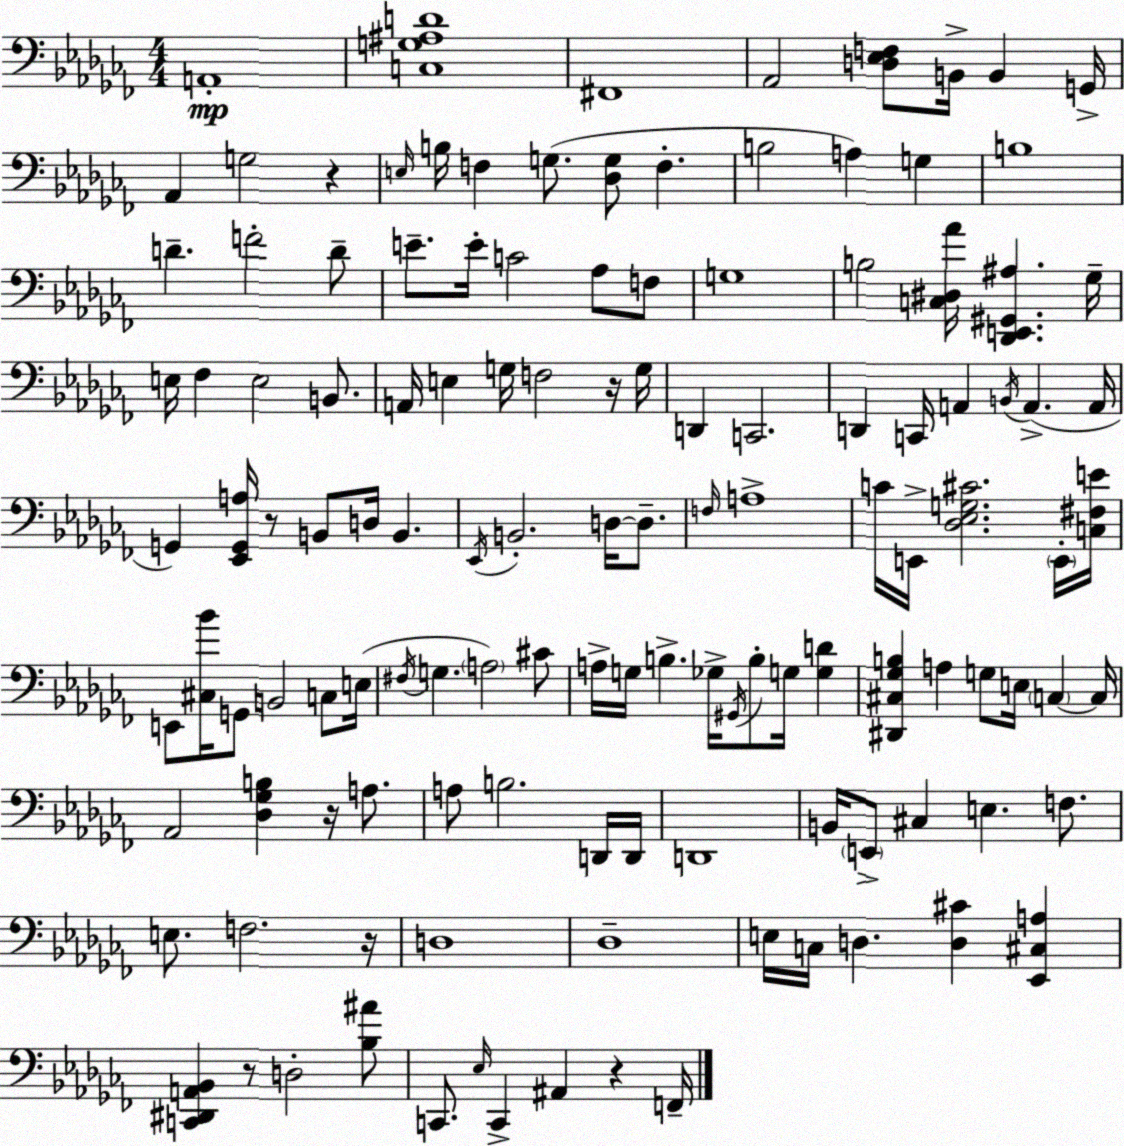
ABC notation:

X:1
T:
M:4/4
L:1/8
K:Abm clef=bass
!mp!.=A,,8 | [=C,=G,^A,=D]8 | ^F,,8 | A,,4 [=D,E,=F,] !accent!=B,,/2 =B,,2 !accent!=G,,/2 |
A,,2 =G,4 z2 | {=E,/2} =B,/2 =F,2 (=G,3/2 [D,=G,] .=F,3 | =B,4 =A,2) =G,2 | =B,8 |
!tenuto!=D3 .=F4 !tenuto!=D | !tenuto!=E3/2 .=E/2 =C4 A, =F, | =G,8 | =B,4 [=C,^D,A]/2 [_D,,=E,,^G,,^A,]3 !tenuto!_G,/2 |
=E,/2 F,2 =E,4 =B,,3/2 | =A,,/2 =E,2 =G,/2 =F,4 z/2 =G,/2 | =D,,2 =C,,6 | =D,,2 =C,,/2 =A,,2 {/=B,,/2} (!accent!=A,,3 =A,,/2 |
=G,,2) [E,,=G,,=A,]/2 z =B,, =D,/2 =B,,3 | {/E,,/2} .=B,,6 =D,/2- !tenuto!=D,3/2 | {=F,/2} !accent!=A,8 | =C/2 !accent!=E,,/2 [D,_E,=G,^C]6 .=E,,/2 [=C,^F,=E]/2 |
=E,, [^C,B]/2 =G,, =B,,4 =C, (=E,/2 | {/^F,/2} =G,3 =A,4) ^C | !accent!=A,/2 =G,/2 !accent!=B,3 !accent!_G,/2 {/^G,,/2} .=B, =G,/2 [=G,=D]2 | [^D,,^C,G,=B,]2 =A,2 =G, =E,/2 =C,2- =C,/2 |
A,,4 [D,G,=B,]2 z/2 =A,3/2 | =A, =B,6 =D,,/2 =D,,/2 | =D,,8 | =B,,/2 !accent!=E,, ^C,2 =E,3 =F,3/2 |
=E,3/2 =F,6 z/2 | =D,8 | !tenuto!D,8 | =E,/2 =C,/2 =D,3 [=D,^C]2 [_E,,^C,=A,]2 |
[=C,,^D,,=A,,B,,]2 z .=D,4 [B,^A] | =C,,3/2 {E,/2} !accent!=C,,2 ^A,,2 z2 !tenuto!=F,,/2 |]